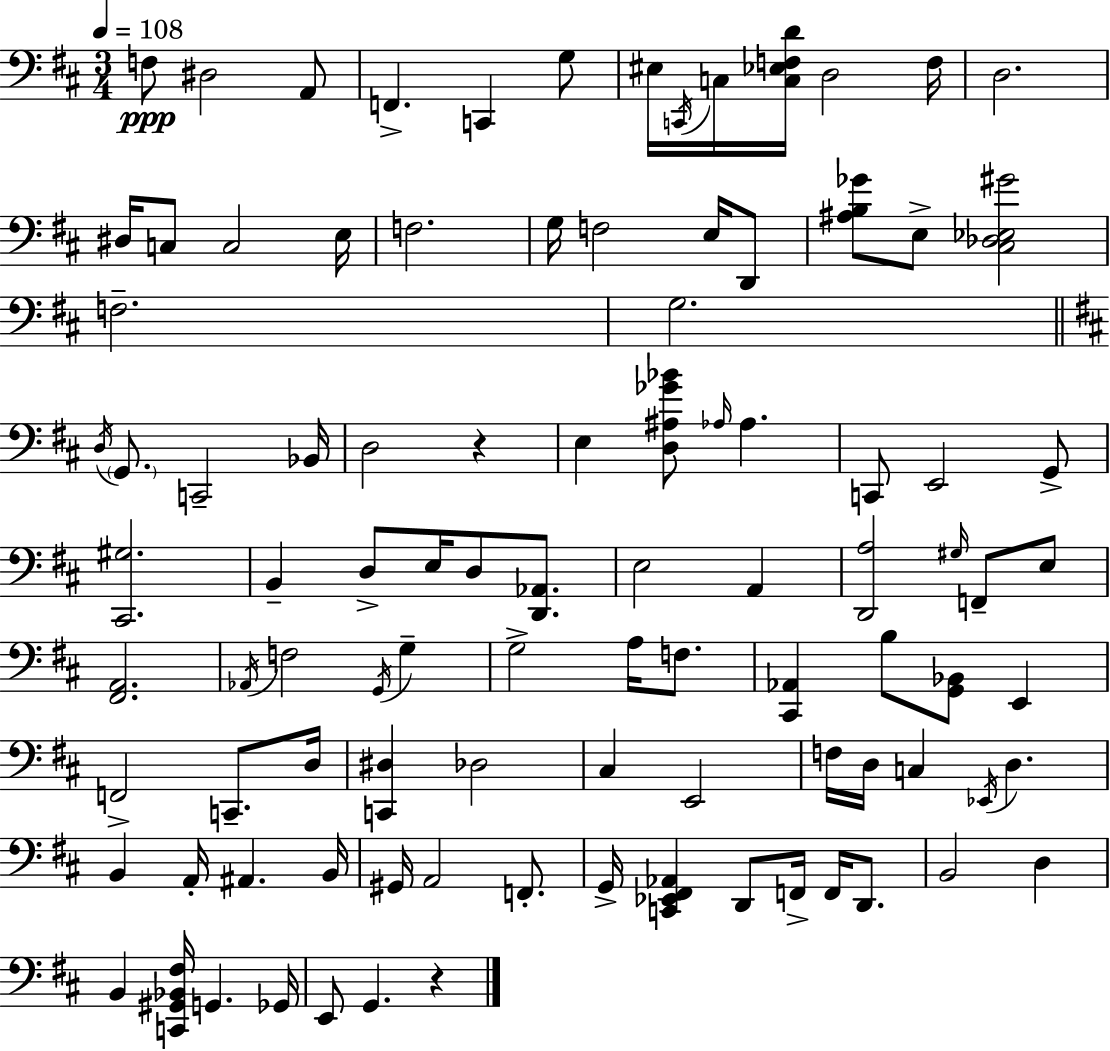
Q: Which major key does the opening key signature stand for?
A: D major